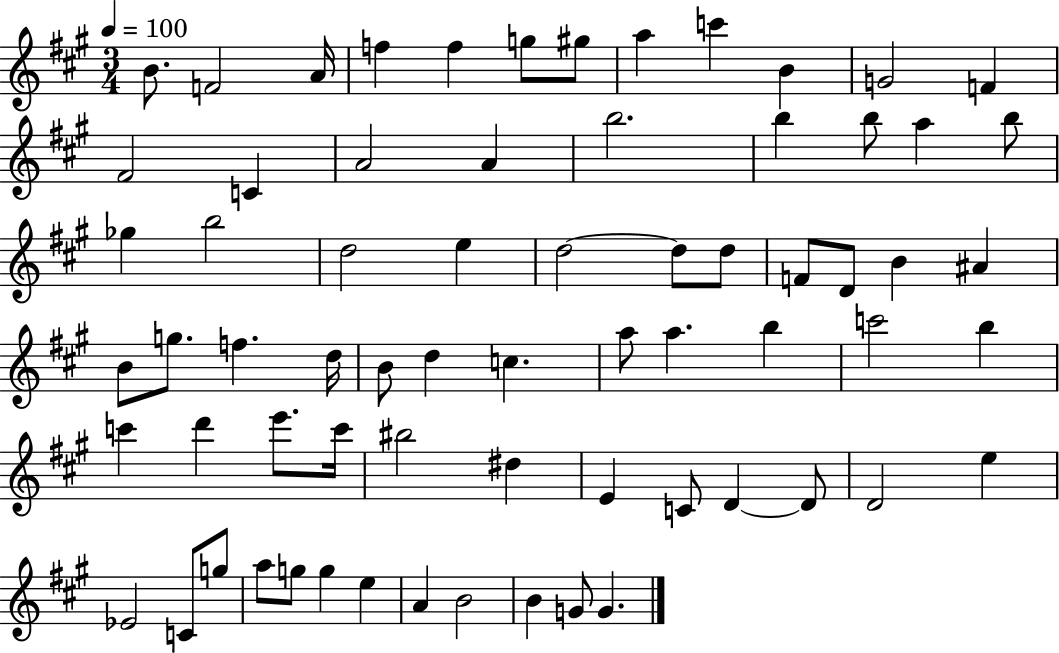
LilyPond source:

{
  \clef treble
  \numericTimeSignature
  \time 3/4
  \key a \major
  \tempo 4 = 100
  b'8. f'2 a'16 | f''4 f''4 g''8 gis''8 | a''4 c'''4 b'4 | g'2 f'4 | \break fis'2 c'4 | a'2 a'4 | b''2. | b''4 b''8 a''4 b''8 | \break ges''4 b''2 | d''2 e''4 | d''2~ d''8 d''8 | f'8 d'8 b'4 ais'4 | \break b'8 g''8. f''4. d''16 | b'8 d''4 c''4. | a''8 a''4. b''4 | c'''2 b''4 | \break c'''4 d'''4 e'''8. c'''16 | bis''2 dis''4 | e'4 c'8 d'4~ d'8 | d'2 e''4 | \break ees'2 c'8 g''8 | a''8 g''8 g''4 e''4 | a'4 b'2 | b'4 g'8 g'4. | \break \bar "|."
}